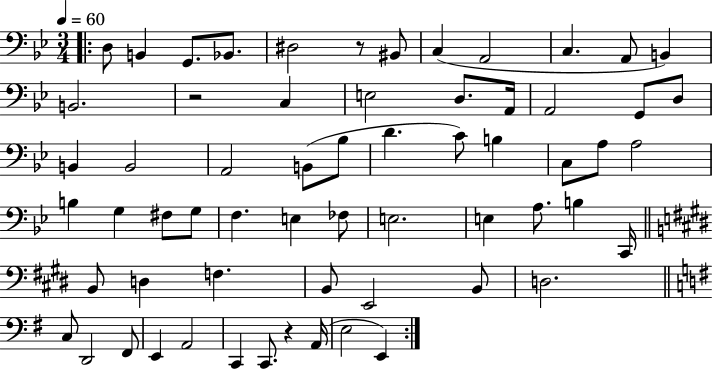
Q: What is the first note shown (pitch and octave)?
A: D3